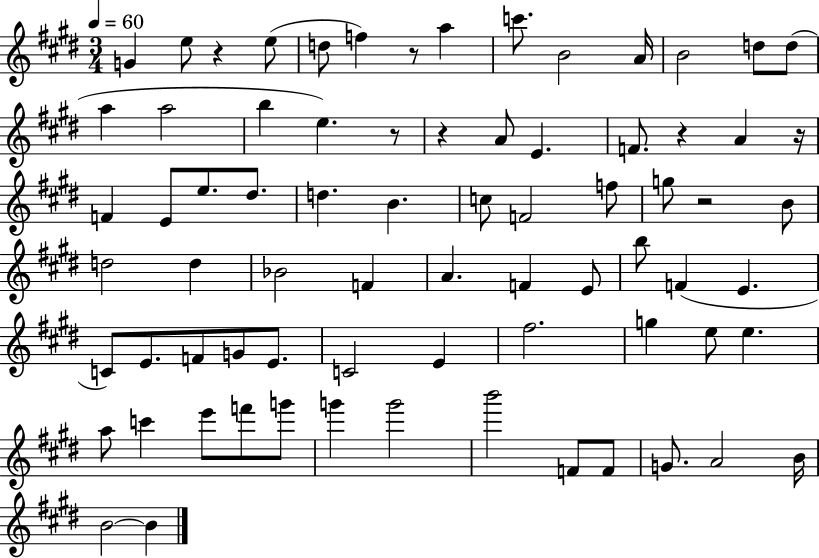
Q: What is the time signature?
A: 3/4